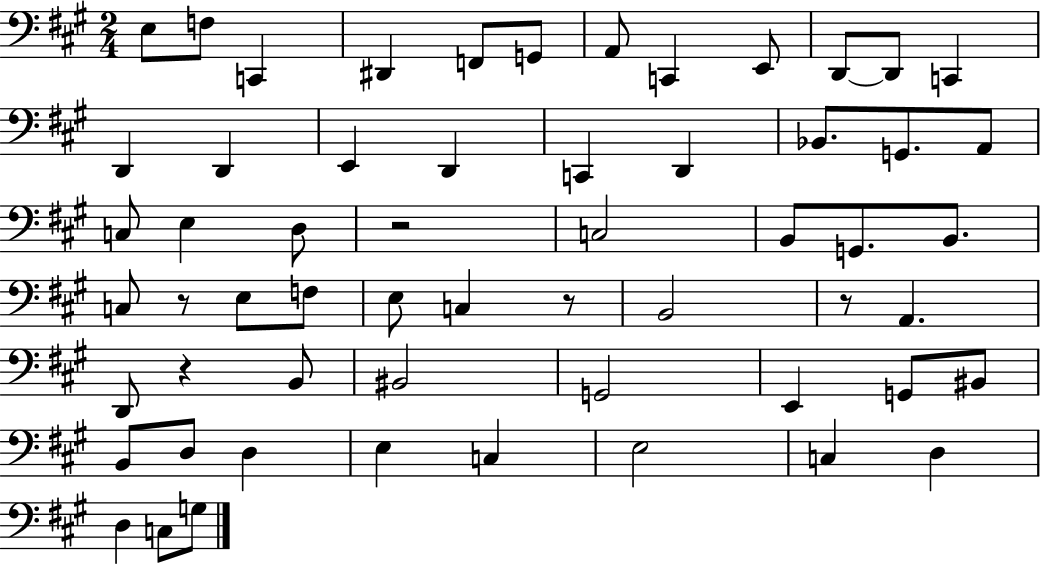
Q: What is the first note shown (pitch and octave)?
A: E3